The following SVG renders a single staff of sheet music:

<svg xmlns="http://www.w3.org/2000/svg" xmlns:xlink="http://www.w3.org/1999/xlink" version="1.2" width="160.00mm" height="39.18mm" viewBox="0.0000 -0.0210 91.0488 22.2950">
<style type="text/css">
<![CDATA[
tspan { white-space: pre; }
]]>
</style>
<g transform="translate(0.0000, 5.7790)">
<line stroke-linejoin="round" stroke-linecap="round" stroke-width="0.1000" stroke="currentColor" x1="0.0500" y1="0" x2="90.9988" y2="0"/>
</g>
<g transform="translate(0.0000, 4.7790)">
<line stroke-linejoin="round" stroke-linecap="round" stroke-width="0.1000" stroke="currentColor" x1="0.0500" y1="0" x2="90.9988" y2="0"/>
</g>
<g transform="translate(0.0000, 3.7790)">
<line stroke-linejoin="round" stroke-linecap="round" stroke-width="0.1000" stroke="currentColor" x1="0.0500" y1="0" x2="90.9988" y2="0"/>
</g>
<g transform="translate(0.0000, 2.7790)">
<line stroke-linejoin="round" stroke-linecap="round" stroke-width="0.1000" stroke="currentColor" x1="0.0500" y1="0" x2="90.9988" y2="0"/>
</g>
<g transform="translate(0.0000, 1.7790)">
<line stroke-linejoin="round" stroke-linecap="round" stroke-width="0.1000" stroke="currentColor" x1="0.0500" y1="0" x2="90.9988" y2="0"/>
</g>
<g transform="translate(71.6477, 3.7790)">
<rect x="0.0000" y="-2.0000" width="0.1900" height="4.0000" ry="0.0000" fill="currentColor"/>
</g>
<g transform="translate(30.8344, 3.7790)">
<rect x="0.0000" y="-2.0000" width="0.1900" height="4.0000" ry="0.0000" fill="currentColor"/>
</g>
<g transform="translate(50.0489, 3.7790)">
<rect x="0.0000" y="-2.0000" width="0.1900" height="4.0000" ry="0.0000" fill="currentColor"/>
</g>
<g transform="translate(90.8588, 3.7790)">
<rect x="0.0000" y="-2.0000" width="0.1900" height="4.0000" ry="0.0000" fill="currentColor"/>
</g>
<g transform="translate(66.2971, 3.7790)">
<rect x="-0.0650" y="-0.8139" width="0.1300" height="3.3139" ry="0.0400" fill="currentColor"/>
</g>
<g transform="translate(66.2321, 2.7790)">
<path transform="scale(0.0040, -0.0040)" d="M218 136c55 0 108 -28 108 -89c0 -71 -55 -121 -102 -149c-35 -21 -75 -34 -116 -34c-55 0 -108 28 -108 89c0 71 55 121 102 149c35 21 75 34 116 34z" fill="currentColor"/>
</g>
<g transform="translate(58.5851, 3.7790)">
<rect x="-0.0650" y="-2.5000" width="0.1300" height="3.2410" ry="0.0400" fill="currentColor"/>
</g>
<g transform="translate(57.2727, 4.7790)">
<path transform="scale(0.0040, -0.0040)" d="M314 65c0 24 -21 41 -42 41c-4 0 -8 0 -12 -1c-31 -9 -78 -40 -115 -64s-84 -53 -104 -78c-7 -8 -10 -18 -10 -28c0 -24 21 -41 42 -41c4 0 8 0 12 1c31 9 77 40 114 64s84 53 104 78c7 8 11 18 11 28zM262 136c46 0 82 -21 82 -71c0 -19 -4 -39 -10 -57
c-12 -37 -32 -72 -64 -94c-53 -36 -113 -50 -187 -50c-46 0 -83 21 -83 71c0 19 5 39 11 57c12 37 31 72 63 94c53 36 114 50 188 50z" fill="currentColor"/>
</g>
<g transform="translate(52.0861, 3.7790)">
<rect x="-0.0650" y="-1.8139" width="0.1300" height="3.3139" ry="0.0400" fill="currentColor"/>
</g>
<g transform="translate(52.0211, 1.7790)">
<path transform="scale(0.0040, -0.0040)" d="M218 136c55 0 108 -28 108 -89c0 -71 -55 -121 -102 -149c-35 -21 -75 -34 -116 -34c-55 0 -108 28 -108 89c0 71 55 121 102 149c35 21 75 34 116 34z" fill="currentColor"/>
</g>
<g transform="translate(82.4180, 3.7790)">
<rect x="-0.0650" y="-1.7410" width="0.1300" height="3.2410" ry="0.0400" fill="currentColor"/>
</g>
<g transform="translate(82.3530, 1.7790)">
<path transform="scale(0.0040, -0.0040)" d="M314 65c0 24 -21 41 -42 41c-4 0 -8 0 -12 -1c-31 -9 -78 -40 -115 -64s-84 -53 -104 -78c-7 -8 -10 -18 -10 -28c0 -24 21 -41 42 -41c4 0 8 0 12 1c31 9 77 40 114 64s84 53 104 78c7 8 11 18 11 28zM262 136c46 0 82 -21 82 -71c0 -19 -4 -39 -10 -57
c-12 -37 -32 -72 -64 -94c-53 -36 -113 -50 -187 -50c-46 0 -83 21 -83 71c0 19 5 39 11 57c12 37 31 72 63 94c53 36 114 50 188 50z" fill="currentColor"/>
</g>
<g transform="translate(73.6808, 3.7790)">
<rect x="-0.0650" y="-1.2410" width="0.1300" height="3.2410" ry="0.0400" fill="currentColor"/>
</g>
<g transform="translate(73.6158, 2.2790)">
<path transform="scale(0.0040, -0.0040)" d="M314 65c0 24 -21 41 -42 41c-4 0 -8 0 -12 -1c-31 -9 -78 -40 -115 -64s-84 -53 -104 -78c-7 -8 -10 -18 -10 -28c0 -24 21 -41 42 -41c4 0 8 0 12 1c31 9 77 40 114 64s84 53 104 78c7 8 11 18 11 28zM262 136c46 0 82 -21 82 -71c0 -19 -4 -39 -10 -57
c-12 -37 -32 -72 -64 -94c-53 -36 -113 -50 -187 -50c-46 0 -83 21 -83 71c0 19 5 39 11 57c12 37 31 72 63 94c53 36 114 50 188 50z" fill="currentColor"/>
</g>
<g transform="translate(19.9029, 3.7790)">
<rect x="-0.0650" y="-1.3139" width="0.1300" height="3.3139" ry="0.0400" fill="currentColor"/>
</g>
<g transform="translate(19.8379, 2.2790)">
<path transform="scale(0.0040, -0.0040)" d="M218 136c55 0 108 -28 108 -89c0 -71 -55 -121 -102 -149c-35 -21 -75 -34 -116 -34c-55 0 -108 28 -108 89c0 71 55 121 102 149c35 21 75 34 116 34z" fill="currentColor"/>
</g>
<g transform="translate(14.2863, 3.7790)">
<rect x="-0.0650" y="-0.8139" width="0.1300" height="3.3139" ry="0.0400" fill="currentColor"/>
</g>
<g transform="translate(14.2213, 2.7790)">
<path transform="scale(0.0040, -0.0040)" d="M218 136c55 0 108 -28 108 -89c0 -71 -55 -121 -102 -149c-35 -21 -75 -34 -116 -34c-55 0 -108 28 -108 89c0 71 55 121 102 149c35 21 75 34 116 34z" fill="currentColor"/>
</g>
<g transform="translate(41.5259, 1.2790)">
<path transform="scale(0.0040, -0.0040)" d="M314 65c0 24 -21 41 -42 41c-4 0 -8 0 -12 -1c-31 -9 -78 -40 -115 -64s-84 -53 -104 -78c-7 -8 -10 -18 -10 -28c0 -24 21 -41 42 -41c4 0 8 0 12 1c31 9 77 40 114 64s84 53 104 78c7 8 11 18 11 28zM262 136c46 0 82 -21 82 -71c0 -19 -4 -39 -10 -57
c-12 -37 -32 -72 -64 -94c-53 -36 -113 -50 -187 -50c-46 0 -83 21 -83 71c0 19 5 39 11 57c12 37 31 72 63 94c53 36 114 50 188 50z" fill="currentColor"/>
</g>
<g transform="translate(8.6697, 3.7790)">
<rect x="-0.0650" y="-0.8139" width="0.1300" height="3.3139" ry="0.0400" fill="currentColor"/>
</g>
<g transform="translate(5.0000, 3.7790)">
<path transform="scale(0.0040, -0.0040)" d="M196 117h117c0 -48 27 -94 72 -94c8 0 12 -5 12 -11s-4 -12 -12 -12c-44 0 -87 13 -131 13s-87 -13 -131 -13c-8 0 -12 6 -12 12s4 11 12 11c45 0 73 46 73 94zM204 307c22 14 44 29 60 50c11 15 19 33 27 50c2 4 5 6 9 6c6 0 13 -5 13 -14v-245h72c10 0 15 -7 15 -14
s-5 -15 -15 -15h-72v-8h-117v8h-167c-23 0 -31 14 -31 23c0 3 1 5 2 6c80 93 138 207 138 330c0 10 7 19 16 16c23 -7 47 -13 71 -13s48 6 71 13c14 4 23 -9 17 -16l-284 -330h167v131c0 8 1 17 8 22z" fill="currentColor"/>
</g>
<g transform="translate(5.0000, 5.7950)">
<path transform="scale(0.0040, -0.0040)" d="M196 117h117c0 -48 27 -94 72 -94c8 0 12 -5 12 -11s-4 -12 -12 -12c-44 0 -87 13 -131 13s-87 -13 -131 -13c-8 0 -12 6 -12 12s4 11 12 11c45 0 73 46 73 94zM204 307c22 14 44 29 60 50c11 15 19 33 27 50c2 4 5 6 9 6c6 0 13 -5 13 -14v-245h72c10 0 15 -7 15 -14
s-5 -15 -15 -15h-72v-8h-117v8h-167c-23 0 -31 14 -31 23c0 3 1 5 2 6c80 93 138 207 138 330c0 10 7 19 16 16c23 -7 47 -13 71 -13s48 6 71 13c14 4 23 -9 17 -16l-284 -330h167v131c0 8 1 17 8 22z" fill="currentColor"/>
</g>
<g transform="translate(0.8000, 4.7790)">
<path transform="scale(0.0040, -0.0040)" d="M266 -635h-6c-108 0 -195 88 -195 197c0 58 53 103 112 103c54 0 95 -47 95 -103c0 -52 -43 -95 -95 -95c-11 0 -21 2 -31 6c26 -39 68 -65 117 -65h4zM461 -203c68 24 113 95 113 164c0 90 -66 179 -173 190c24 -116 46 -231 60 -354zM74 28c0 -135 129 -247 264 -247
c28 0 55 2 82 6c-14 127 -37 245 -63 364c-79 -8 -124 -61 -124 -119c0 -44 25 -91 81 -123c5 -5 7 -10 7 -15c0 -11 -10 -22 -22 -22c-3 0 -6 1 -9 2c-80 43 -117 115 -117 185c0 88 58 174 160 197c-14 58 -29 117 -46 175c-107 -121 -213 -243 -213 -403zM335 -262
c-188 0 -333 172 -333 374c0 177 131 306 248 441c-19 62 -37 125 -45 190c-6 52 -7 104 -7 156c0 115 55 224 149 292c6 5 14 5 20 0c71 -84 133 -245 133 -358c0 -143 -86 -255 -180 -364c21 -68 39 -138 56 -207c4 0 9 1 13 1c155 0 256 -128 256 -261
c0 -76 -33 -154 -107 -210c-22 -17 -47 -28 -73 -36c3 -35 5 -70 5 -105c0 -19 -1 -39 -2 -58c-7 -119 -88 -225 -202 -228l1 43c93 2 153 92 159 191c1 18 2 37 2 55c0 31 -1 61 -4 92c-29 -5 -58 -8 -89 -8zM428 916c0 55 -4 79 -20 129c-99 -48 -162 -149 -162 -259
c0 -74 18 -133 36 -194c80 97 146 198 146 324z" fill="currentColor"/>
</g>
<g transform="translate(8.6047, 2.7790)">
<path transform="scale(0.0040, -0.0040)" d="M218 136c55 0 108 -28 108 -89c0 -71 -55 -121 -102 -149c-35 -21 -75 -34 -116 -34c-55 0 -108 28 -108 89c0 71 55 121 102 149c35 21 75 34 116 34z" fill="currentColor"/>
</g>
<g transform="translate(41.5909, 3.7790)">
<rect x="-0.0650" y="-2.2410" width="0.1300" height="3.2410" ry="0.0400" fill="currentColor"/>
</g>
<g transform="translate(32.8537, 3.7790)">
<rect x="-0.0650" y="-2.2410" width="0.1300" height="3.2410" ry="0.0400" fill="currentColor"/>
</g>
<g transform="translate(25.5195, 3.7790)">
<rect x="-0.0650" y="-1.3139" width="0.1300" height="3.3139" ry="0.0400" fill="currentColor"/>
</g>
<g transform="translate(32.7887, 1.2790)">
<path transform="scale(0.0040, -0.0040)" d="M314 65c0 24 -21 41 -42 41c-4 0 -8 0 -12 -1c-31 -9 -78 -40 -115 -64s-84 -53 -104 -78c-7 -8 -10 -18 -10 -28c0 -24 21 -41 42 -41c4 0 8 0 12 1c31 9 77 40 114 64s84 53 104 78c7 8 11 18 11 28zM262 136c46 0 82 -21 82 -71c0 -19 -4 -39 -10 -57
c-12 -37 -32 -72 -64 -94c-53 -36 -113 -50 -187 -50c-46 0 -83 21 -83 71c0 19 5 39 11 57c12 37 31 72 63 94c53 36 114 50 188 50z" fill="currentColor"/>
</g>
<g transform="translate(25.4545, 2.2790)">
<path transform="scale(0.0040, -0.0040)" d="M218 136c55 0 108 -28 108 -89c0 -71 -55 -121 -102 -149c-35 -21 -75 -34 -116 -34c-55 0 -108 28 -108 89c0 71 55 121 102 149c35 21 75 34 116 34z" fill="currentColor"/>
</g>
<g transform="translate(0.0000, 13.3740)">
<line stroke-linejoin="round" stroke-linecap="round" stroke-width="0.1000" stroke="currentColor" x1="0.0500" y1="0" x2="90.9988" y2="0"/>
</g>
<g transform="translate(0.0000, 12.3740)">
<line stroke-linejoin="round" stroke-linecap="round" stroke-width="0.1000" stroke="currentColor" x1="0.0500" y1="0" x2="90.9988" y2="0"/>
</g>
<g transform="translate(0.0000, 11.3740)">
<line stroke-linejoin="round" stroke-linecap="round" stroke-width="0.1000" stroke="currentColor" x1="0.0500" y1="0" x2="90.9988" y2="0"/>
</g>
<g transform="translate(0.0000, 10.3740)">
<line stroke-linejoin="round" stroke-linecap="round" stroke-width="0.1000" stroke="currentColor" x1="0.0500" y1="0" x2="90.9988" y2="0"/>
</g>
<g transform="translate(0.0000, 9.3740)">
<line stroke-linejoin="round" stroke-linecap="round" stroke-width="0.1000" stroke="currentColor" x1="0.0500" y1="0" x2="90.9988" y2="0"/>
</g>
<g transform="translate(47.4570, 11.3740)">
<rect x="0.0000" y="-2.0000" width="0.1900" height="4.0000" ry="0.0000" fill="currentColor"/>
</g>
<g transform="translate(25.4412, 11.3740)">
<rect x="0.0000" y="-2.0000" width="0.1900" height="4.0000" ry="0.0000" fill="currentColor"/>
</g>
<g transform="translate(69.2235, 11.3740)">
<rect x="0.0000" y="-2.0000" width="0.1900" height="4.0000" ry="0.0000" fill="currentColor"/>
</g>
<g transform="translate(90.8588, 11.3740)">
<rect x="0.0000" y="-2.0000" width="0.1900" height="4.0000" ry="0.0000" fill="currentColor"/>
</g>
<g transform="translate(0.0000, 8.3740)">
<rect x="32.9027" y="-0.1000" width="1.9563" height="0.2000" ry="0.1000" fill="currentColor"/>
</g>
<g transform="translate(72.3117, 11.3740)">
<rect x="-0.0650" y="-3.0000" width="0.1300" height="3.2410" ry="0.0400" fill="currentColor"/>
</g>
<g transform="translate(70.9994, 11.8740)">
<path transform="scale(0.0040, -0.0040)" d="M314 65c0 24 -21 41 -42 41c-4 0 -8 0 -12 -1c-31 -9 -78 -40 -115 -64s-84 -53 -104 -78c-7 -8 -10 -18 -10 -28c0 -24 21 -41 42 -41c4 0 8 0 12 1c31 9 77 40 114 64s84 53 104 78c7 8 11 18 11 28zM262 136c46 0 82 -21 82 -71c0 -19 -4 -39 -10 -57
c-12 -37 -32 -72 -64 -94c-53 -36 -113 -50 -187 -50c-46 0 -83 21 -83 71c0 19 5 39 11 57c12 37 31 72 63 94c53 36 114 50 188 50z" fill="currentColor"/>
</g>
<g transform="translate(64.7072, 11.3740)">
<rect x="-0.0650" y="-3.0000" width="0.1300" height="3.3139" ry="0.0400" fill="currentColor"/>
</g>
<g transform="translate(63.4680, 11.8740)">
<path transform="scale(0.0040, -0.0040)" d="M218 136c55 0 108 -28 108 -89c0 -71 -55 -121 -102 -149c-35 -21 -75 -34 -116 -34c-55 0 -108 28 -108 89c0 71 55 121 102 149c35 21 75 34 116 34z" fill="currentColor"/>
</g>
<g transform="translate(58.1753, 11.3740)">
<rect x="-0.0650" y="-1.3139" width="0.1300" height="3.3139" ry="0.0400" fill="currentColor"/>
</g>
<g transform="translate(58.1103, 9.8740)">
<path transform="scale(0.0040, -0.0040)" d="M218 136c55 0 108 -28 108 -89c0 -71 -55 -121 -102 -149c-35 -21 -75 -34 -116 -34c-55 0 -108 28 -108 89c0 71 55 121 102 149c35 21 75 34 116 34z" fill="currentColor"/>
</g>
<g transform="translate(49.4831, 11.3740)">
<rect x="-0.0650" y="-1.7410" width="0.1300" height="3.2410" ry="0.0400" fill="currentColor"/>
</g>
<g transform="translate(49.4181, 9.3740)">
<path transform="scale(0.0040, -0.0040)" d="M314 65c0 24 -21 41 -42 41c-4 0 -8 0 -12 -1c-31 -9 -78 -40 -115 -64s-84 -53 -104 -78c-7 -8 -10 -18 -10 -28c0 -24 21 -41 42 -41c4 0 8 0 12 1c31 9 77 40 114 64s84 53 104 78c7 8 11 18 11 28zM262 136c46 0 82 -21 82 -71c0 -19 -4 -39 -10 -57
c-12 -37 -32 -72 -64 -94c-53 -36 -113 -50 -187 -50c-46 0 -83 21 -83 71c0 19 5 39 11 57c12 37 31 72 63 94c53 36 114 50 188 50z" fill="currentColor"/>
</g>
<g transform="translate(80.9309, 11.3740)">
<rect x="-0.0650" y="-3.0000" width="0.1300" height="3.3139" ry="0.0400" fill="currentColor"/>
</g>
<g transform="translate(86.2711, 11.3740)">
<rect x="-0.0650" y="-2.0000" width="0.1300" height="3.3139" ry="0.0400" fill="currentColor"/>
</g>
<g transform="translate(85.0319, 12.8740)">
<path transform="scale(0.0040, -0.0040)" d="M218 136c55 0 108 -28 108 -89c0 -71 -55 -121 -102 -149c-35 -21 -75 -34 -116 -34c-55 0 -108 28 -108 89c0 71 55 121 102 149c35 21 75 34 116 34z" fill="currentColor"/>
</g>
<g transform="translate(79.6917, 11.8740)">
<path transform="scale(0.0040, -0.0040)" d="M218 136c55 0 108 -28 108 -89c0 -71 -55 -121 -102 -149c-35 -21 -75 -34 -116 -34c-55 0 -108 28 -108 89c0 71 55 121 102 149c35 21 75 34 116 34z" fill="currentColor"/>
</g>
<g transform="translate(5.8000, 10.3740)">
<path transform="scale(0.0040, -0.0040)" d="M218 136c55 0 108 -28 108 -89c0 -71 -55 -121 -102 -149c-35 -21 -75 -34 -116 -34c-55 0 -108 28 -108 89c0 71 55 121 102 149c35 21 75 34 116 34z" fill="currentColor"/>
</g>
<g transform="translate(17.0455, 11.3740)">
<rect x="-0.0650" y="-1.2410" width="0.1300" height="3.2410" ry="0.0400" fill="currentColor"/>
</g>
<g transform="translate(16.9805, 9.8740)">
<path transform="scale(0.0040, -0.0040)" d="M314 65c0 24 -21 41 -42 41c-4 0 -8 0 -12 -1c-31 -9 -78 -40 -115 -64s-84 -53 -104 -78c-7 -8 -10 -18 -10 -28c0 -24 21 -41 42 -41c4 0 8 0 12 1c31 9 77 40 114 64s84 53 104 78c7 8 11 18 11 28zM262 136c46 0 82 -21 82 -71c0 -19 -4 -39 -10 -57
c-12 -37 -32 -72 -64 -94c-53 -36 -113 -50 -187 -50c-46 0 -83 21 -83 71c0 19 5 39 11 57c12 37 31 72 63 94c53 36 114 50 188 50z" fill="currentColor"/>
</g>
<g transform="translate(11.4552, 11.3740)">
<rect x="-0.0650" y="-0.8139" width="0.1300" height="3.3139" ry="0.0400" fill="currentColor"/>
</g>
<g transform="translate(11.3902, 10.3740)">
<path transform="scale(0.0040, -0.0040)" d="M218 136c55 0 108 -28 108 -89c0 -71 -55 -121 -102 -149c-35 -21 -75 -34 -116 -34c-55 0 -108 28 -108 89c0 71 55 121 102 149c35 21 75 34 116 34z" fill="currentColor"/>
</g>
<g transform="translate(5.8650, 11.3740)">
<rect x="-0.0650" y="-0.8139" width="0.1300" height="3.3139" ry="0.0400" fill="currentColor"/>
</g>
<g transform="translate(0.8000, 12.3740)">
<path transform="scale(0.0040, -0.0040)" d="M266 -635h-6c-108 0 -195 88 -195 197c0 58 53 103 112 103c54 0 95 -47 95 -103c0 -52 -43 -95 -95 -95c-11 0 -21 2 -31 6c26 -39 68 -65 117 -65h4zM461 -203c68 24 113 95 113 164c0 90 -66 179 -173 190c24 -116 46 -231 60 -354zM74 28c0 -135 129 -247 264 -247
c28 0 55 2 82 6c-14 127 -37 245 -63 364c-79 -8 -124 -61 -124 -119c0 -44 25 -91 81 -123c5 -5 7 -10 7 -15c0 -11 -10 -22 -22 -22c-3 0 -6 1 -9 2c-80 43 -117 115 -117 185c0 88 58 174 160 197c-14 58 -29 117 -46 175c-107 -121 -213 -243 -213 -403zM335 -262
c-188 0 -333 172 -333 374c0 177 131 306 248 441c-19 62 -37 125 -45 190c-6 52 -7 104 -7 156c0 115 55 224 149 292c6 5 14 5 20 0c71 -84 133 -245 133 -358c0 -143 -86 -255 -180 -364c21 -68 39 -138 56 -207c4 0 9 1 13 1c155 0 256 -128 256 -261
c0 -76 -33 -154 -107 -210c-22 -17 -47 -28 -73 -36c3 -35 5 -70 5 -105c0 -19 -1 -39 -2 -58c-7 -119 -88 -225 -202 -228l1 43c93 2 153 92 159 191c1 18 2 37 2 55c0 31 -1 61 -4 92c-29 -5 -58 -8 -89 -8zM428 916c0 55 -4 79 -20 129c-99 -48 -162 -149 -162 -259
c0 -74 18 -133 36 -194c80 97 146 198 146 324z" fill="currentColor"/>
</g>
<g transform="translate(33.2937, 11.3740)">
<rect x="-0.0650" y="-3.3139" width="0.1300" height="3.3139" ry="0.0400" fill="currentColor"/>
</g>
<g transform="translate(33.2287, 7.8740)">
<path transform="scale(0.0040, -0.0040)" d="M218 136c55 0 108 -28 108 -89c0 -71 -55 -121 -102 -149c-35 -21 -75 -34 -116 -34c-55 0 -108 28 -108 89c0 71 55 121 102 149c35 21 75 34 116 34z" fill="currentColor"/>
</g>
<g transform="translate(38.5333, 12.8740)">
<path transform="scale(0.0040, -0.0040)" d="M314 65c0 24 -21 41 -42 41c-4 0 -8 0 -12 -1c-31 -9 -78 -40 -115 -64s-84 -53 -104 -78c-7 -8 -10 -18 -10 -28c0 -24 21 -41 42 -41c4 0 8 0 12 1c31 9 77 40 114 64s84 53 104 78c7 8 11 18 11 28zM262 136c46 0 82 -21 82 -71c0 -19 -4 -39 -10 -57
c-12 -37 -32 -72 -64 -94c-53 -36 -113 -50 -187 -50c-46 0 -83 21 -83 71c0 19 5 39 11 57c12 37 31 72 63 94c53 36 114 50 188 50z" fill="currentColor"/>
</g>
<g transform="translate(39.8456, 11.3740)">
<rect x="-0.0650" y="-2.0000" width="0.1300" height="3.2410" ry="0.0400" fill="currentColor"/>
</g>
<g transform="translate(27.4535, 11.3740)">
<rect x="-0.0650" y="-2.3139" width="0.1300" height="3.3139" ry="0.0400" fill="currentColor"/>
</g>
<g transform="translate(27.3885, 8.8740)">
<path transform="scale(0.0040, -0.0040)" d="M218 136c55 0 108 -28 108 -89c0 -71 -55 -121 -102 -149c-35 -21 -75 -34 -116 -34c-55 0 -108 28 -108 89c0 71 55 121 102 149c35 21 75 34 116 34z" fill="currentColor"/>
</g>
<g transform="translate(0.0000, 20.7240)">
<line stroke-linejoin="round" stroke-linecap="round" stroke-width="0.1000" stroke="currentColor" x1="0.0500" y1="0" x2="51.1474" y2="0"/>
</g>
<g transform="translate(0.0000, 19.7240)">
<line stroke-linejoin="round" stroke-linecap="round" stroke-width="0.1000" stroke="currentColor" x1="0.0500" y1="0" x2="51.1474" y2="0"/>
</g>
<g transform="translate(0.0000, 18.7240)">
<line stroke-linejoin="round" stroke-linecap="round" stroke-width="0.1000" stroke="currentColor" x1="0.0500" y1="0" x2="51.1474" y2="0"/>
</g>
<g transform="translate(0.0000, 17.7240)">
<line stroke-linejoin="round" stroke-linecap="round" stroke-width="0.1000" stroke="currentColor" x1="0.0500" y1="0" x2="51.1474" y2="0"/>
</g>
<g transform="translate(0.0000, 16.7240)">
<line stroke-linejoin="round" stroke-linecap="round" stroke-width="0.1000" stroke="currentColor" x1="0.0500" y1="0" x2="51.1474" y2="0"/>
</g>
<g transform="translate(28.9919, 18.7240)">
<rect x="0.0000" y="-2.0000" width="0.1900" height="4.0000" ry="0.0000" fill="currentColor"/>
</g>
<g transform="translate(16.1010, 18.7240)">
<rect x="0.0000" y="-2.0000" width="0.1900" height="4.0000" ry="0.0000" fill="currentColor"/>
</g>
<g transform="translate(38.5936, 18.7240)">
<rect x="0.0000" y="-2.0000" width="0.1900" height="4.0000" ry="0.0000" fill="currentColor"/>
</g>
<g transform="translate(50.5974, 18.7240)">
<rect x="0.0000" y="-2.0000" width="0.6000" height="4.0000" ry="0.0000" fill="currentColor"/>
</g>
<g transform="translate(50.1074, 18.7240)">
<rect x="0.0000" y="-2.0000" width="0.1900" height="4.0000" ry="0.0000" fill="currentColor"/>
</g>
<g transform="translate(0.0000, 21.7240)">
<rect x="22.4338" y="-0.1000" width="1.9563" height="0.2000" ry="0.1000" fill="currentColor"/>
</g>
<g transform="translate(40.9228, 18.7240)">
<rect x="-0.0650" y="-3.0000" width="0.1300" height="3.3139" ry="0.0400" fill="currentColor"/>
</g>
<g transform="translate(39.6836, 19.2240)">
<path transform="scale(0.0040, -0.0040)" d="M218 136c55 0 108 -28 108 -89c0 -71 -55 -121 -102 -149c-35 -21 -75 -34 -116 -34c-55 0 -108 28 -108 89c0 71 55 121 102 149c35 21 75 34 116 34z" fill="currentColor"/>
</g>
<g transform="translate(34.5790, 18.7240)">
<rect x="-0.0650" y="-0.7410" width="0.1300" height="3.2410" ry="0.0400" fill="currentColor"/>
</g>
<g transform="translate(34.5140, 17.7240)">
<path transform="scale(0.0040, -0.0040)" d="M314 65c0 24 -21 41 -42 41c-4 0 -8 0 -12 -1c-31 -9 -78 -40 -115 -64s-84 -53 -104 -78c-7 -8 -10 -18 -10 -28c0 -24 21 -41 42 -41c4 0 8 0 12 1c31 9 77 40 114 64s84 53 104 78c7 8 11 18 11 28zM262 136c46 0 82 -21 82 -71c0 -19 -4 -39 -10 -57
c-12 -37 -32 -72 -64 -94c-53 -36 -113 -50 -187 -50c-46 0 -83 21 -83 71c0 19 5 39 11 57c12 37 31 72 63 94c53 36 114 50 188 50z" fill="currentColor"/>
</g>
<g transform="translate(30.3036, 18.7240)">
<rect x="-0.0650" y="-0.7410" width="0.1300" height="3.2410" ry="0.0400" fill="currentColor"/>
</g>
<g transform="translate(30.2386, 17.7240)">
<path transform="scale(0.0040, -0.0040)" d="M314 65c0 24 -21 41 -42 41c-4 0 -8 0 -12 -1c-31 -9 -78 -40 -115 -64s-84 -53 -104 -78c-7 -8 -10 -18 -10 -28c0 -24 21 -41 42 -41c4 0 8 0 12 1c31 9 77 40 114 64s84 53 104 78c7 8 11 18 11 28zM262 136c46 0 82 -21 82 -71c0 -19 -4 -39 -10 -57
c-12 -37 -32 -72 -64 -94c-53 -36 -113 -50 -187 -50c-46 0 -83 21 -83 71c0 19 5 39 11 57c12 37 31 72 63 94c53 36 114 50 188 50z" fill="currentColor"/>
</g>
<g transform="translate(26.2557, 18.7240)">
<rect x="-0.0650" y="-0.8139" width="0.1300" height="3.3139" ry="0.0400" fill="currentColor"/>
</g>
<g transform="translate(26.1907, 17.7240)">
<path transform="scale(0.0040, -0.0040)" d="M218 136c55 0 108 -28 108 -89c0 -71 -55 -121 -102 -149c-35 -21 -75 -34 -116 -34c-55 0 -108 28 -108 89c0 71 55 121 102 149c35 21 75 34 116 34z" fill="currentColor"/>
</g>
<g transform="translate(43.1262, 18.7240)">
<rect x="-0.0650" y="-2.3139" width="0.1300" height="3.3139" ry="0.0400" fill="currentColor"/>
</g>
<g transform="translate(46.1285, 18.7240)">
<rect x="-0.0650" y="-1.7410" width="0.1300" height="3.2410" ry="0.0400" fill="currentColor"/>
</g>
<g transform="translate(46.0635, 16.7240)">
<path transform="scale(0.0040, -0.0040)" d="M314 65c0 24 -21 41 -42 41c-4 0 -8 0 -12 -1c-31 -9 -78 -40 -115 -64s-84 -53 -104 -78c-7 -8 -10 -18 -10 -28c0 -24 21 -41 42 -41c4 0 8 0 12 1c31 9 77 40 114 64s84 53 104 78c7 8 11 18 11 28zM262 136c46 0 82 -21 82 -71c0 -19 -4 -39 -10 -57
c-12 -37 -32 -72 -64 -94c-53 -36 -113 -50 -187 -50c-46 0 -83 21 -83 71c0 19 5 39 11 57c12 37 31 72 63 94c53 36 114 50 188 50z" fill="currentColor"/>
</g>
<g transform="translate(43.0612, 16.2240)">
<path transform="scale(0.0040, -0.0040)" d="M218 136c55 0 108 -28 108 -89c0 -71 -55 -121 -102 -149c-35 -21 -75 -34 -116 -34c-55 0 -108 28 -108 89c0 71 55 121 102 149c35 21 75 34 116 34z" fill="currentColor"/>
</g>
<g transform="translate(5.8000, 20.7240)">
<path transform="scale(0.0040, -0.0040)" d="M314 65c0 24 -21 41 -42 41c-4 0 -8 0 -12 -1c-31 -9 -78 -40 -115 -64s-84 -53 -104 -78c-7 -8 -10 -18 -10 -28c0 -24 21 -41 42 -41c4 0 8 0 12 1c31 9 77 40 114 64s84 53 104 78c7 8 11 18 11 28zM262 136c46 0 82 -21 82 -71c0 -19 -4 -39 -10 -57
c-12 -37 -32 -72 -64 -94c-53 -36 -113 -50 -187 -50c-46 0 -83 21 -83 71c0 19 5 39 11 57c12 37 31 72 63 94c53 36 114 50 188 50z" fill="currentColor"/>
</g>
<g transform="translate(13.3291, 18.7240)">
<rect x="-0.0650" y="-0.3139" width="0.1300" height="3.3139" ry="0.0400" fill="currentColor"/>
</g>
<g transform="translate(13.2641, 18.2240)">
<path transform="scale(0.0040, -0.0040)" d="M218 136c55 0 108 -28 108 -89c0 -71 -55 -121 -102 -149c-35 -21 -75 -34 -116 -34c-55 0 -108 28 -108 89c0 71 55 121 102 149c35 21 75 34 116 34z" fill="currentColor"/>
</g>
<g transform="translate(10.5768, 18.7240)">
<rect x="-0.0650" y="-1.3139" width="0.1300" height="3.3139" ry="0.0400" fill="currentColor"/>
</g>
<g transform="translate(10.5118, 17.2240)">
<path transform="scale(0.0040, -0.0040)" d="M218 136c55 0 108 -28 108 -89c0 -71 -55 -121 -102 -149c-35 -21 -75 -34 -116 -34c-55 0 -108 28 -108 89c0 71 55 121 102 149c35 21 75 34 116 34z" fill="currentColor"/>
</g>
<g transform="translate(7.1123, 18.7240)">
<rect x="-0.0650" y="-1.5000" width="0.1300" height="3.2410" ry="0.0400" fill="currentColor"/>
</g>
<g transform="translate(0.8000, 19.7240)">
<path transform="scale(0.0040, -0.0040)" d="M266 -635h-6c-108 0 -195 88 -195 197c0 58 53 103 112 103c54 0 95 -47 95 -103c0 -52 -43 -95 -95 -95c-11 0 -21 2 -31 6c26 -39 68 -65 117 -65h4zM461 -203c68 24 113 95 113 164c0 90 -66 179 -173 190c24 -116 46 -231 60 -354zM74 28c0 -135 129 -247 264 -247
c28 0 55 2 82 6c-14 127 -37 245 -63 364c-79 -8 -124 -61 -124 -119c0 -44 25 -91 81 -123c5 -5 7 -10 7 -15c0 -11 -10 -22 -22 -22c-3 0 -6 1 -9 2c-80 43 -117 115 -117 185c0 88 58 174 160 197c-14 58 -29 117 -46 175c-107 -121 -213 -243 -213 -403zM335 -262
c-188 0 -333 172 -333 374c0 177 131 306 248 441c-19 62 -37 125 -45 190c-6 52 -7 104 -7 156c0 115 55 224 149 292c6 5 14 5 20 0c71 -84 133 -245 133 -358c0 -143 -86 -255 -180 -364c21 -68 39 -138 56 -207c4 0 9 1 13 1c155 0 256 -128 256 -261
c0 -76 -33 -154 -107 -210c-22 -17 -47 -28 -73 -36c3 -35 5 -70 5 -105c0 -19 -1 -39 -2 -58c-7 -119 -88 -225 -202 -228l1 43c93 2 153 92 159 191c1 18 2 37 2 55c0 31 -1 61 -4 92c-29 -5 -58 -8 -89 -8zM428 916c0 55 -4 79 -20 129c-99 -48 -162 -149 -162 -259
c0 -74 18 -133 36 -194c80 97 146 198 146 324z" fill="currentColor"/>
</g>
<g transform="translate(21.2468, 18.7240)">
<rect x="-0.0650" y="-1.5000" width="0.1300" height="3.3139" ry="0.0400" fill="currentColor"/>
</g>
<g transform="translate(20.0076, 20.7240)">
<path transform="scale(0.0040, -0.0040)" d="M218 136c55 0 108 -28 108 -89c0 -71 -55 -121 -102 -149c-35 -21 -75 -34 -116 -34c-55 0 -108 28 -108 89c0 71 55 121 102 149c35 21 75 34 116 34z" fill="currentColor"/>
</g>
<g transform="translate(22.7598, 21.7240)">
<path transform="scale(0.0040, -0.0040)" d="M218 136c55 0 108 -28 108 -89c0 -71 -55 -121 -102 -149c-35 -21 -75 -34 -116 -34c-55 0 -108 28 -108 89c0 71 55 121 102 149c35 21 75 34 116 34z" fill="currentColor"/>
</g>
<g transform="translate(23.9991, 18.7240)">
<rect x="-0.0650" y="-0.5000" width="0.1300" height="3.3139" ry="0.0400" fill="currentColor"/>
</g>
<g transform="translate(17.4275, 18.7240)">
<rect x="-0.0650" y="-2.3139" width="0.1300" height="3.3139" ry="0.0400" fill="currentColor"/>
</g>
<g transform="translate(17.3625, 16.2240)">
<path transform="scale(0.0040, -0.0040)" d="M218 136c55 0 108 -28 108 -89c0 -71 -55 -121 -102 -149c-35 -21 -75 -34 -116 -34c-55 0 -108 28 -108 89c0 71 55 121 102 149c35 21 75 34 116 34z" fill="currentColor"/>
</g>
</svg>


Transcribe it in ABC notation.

X:1
T:
M:4/4
L:1/8
K:C
d2 d2 e2 e2 | g4 g4 | f2 G4 d2 | e4 f4 |
d2 d2 e4 | g2 b2 F4 | f4 e2 A2 | A4 A2 F2 |
E4 e2 c2 | g2 E2 C2 d2 | d4 d4 | A2 g2 f4 |]